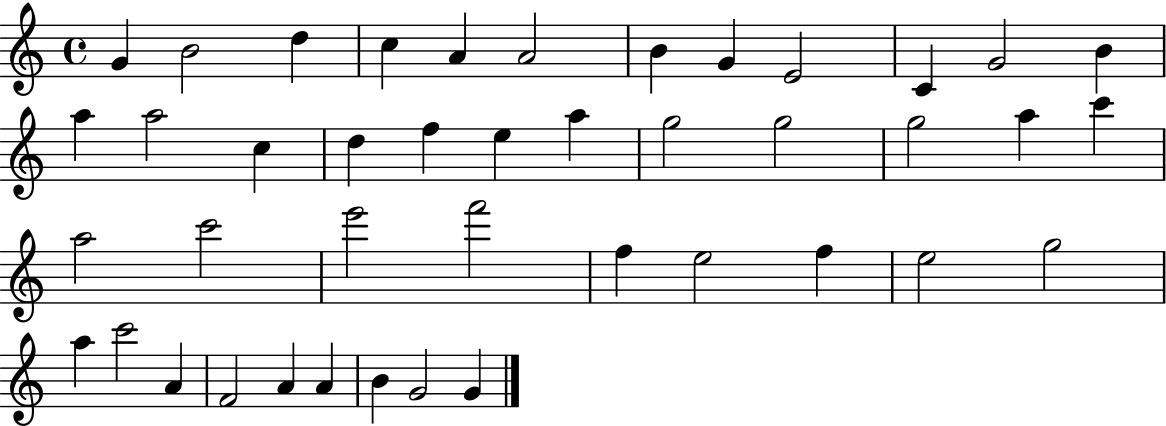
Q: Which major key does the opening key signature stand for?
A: C major